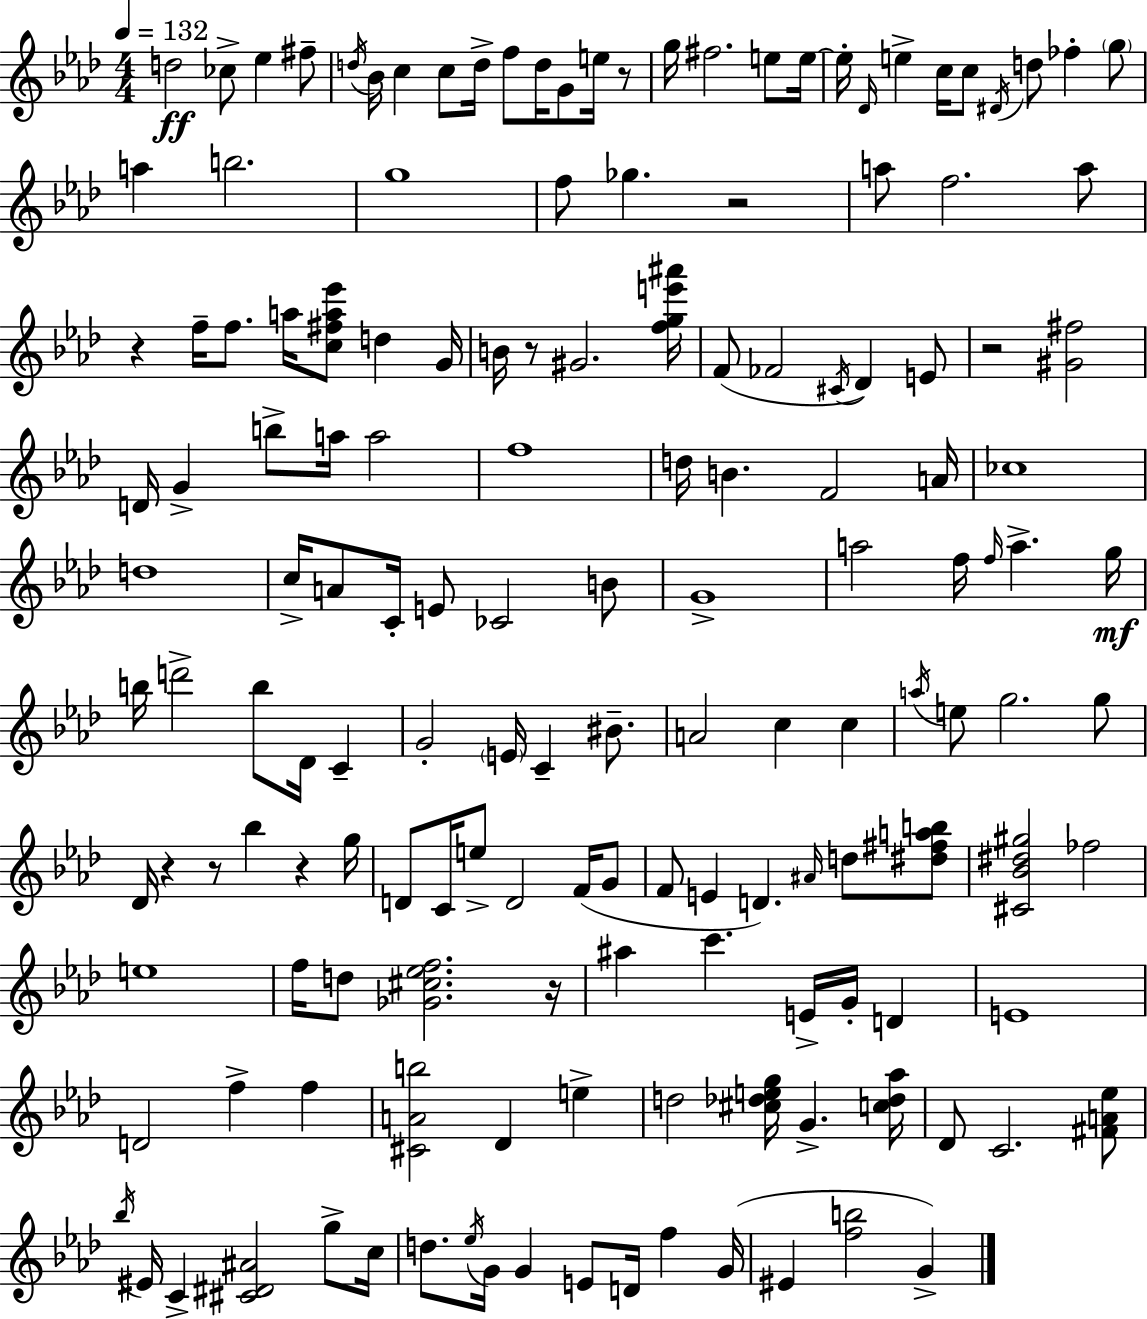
{
  \clef treble
  \numericTimeSignature
  \time 4/4
  \key f \minor
  \tempo 4 = 132
  d''2\ff ces''8-> ees''4 fis''8-- | \acciaccatura { d''16 } bes'16 c''4 c''8 d''16-> f''8 d''16 g'8 e''16 r8 | g''16 fis''2. e''8 e''16~ | e''16-. \grace { des'16 } e''4-> c''16 c''8 \acciaccatura { dis'16 } d''8 fes''4-. \parenthesize g''8 | \break a''4 b''2. | g''1 | f''8 ges''4. r2 | a''8 f''2. a''8 | \break r4 f''16-- f''8. a''16 <c'' fis'' a'' ees'''>8 d''4 g'16 | b'16 r8 gis'2. <f'' g'' e''' ais'''>16 | f'8( fes'2 \acciaccatura { cis'16 }) des'4 e'8 | r2 <gis' fis''>2 | \break d'16 g'4-> b''8-> a''16 a''2 | f''1 | d''16 b'4. f'2 a'16 | ces''1 | \break d''1 | c''16-> a'8 c'16-. e'8 ces'2 b'8 | g'1-> | a''2 f''16 \grace { f''16 } a''4.-> g''16\mf | \break b''16 d'''2-> b''8 des'16 c'4-- | g'2-. \parenthesize e'16 c'4-- bis'8.-- | a'2 c''4 c''4 | \acciaccatura { a''16 } e''8 g''2. g''8 | \break des'16 r4 r8 bes''4 r4 g''16 | d'8 c'16 e''8-> d'2 f'16( g'8 | f'8 e'4 d'4.) \grace { ais'16 } d''8 <dis'' fis'' a'' b''>8 | <cis' bes' dis'' gis''>2 fes''2 | \break e''1 | f''16 d''8 <ges' cis'' ees'' f''>2. r16 | ais''4 c'''4. e'16-> g'16-. d'4 | e'1 | \break d'2 f''4-> f''4 | <cis' a' b''>2 des'4 e''4-> | d''2 <cis'' des'' e'' g''>16 g'4.-> <c'' des'' aes''>16 | des'8 c'2. <fis' a' ees''>8 | \break \acciaccatura { bes''16 } eis'16 c'4-> <cis' dis' ais'>2 g''8-> c''16 | d''8. \acciaccatura { ees''16 } g'16 g'4 e'8 d'16 f''4 g'16( | eis'4 <f'' b''>2 g'4->) | \bar "|."
}